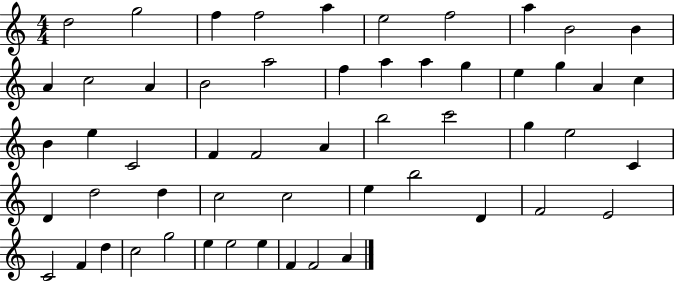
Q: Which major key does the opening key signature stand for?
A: C major